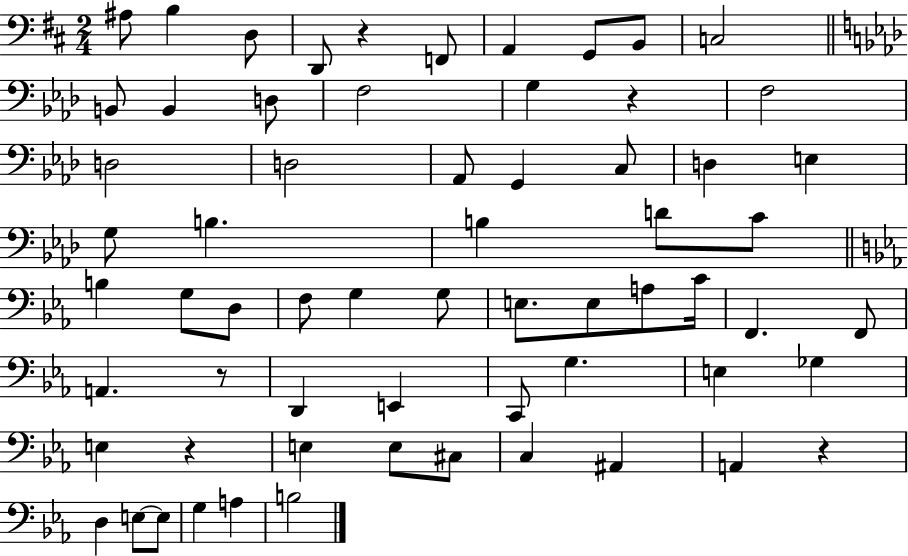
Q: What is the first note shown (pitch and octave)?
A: A#3